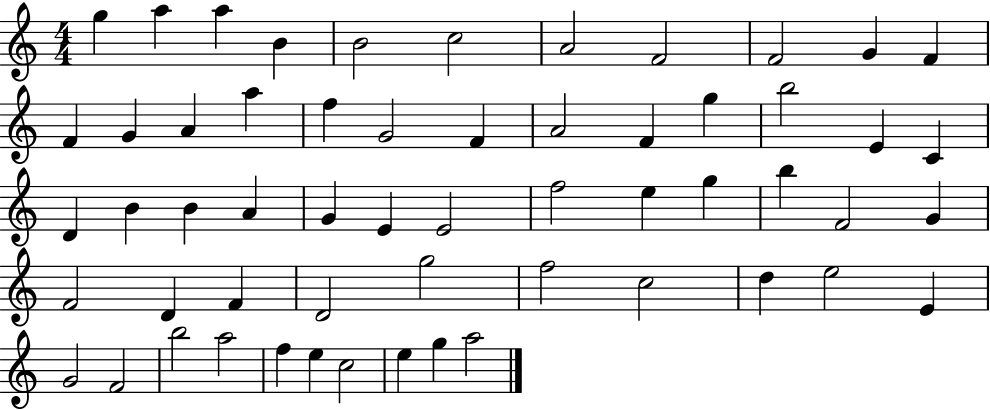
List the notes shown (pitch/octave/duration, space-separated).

G5/q A5/q A5/q B4/q B4/h C5/h A4/h F4/h F4/h G4/q F4/q F4/q G4/q A4/q A5/q F5/q G4/h F4/q A4/h F4/q G5/q B5/h E4/q C4/q D4/q B4/q B4/q A4/q G4/q E4/q E4/h F5/h E5/q G5/q B5/q F4/h G4/q F4/h D4/q F4/q D4/h G5/h F5/h C5/h D5/q E5/h E4/q G4/h F4/h B5/h A5/h F5/q E5/q C5/h E5/q G5/q A5/h